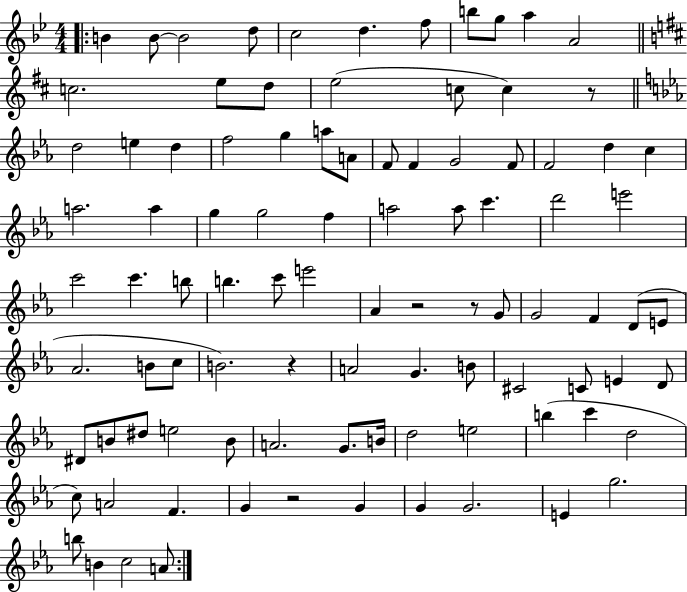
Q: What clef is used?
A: treble